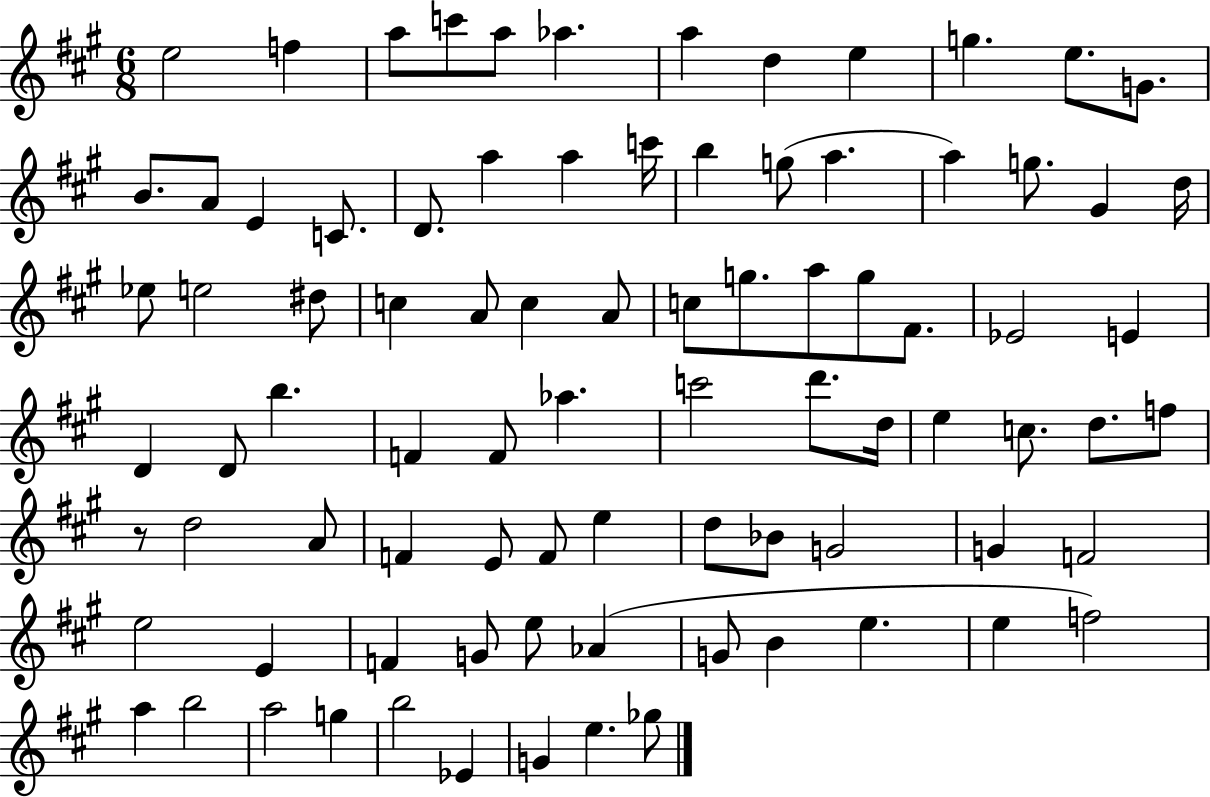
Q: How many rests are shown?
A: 1